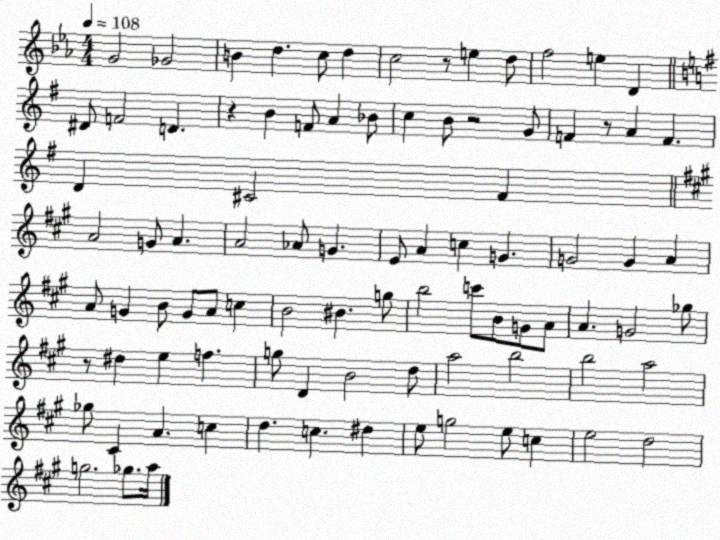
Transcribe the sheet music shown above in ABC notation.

X:1
T:
M:4/4
L:1/8
Q:1/4=108
K:Eb
G4 _G4 | =B2 d3 c d2 | c4 z =e2 d | f4 =e2 D2 ||
K:G
^D =F4 =D3 | z2 B2 =F A2 _B | c2 B z4 G | =F2 z A2 =F3 |
D2 ^C4 F2 ||
K:A
A4 =G A3 | A4 _A =G3 | E A2 =c2 =G3 | =G4 =G2 A2 |
A =G2 B =G A =c2 | B4 ^B3 =g | b4 =c' B =G A | A3 =G4 _g |
z ^d2 e2 =f3 | =g D2 B4 d | a4 b4 | b4 a4 |
_g C2 A3 =c2 | d3 =c3 ^d2 | e =g4 e =c2 | e4 d4 |
=g6 _g3/2 a/2 |]